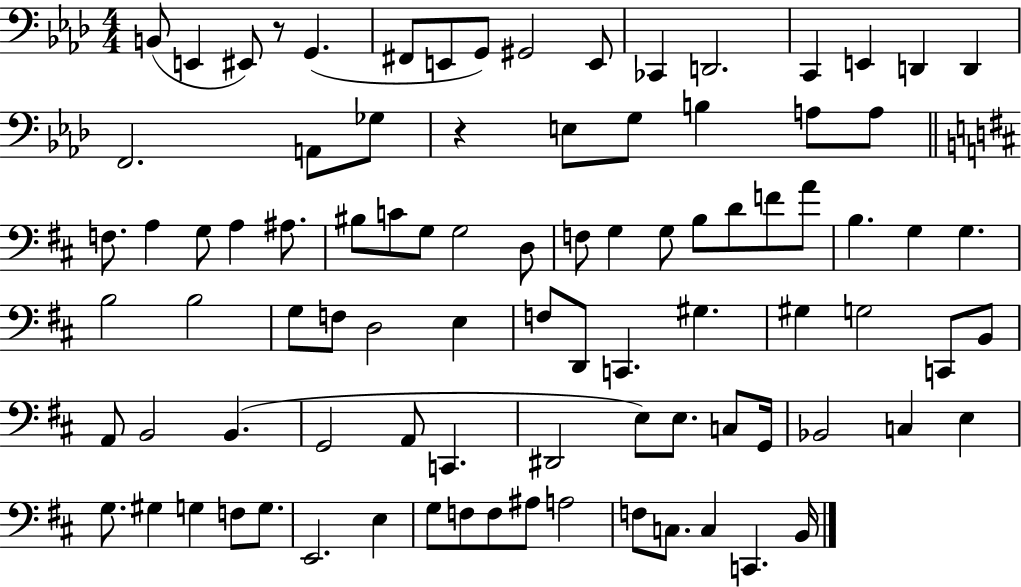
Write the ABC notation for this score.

X:1
T:
M:4/4
L:1/8
K:Ab clef=bass
(=B,, =E,,2 ^E,,) z (G,,3 | ^F,, =E,, G,,) ^G,,4 =E,, | _C,,2 =D,,6 | C,,2 =E,,2 =D,,2 =D,,2 |
F,,6 =A,, _G, | z2 =E, G, =B,2 =A, =A, ||
K:D clef=bass
=F,3/2 A,2 G, A,2 ^A,3/2 | ^B, =C G, G,4 D, | =F, G,2 G, B, D =F A | B,3 G,2 G,3 |
B,4 B,4 | G, =F, D,4 E,2 | =F, D,, =C,,3 ^G,3 | ^G,2 =G,4 =C,, B,, |
A,, B,,4 (B,,3 | G,,4 A,, =C,,3 | ^D,,4 E,) E,3/2 =C, G,,/2 | _B,,4 =C,2 E,2 |
G,3/2 ^G,2 =G,2 =F, =G,3/2 | E,,6 E,2 | G, =F, =F, ^A, =A,4 | =F, =C,3/2 =C,2 =C,,3 B,,/2 |]